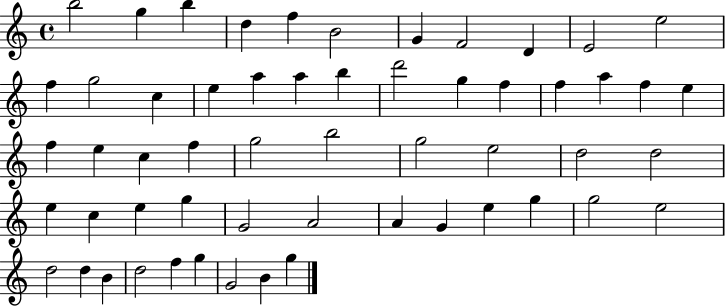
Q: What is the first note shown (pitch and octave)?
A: B5